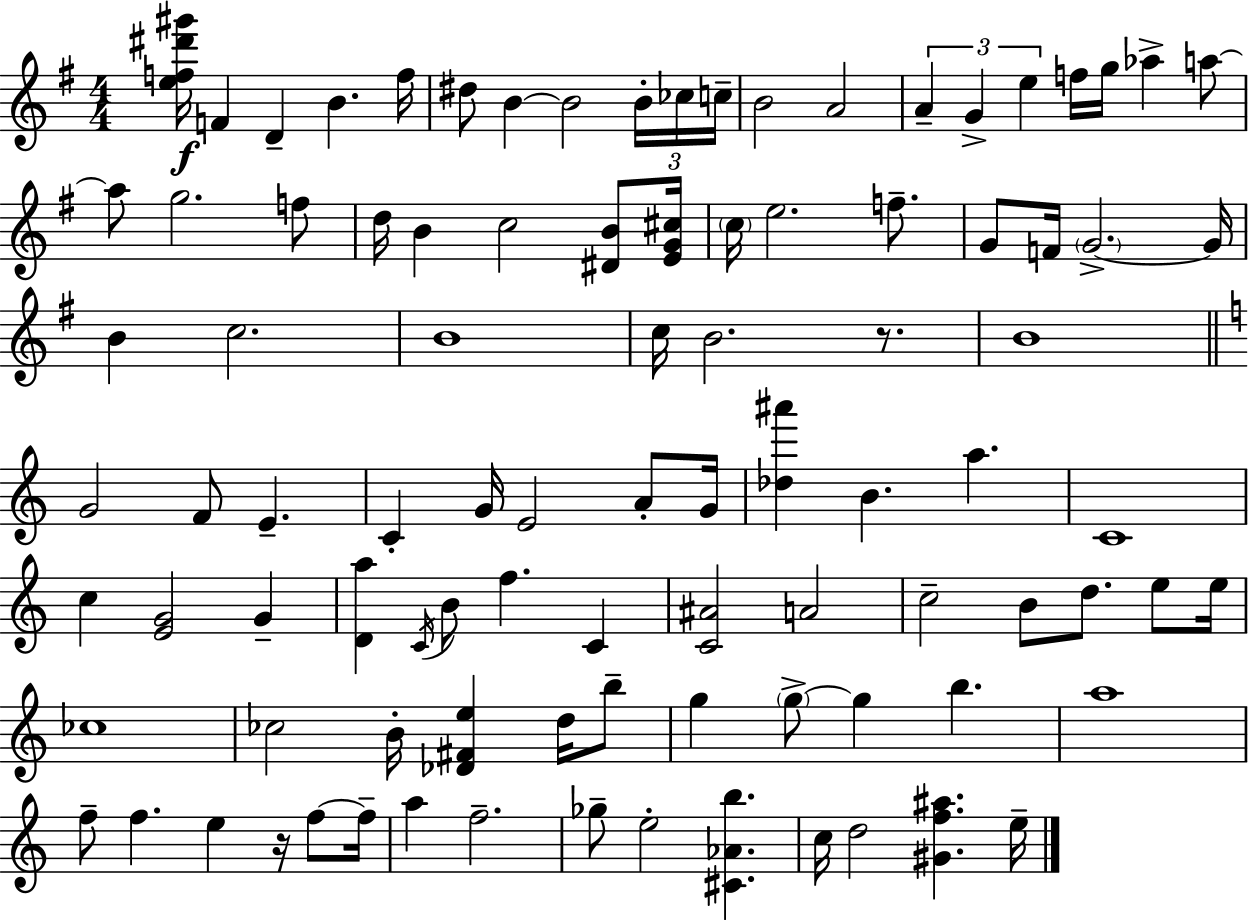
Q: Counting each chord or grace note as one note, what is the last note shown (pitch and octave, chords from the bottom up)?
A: E5